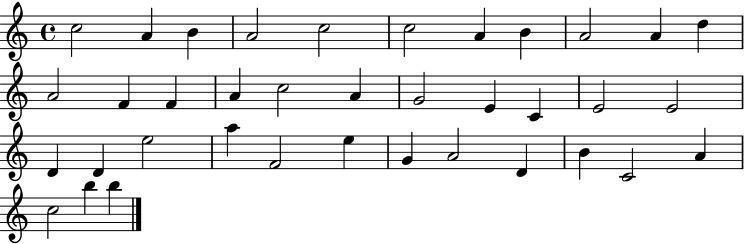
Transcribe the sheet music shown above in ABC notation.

X:1
T:
M:C
L:1/8
K:C
c4 A2 B2 | A4 c4 | c4 A2 B2 | A4 A2 d2 |
A4 F2 F2 | A2 c4 A2 | G4 E2 C2 | E4 E4 |
D2 D2 e4 | a2 F4 e2 | G2 A4 D2 | B2 C4 A2 |
c4 b2 b2 |]